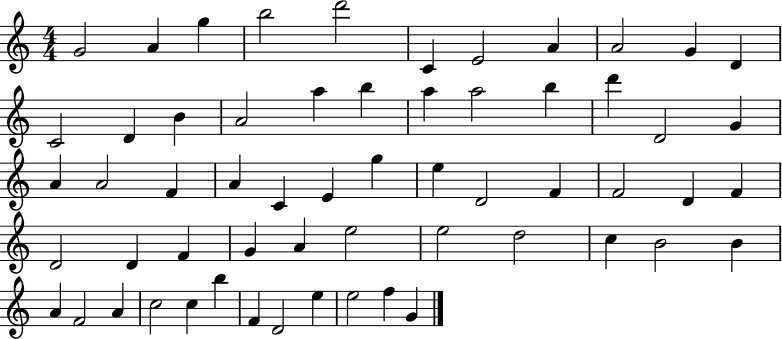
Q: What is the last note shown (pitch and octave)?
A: G4